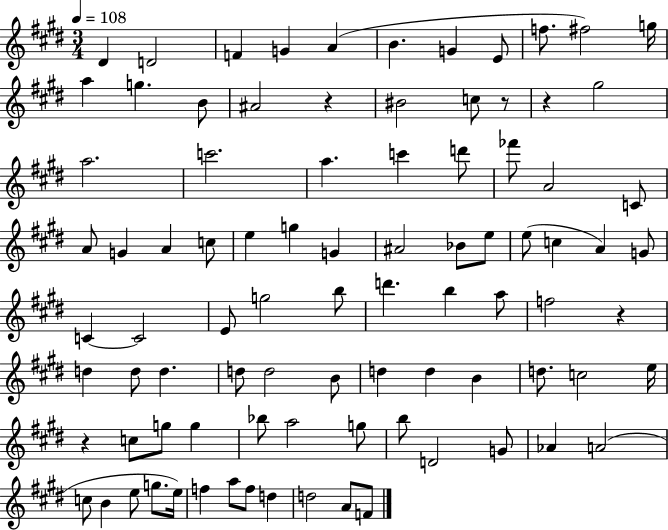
D#4/q D4/h F4/q G4/q A4/q B4/q. G4/q E4/e F5/e. F#5/h G5/s A5/q G5/q. B4/e A#4/h R/q B#4/h C5/e R/e R/q G#5/h A5/h. C6/h. A5/q. C6/q D6/e Fb6/e A4/h C4/e A4/e G4/q A4/q C5/e E5/q G5/q G4/q A#4/h Bb4/e E5/e E5/e C5/q A4/q G4/e C4/q C4/h E4/e G5/h B5/e D6/q. B5/q A5/e F5/h R/q D5/q D5/e D5/q. D5/e D5/h B4/e D5/q D5/q B4/q D5/e. C5/h E5/s R/q C5/e G5/e G5/q Bb5/e A5/h G5/e B5/e D4/h G4/e Ab4/q A4/h C5/e B4/q E5/e G5/e. E5/s F5/q A5/e F5/e D5/q D5/h A4/e F4/e